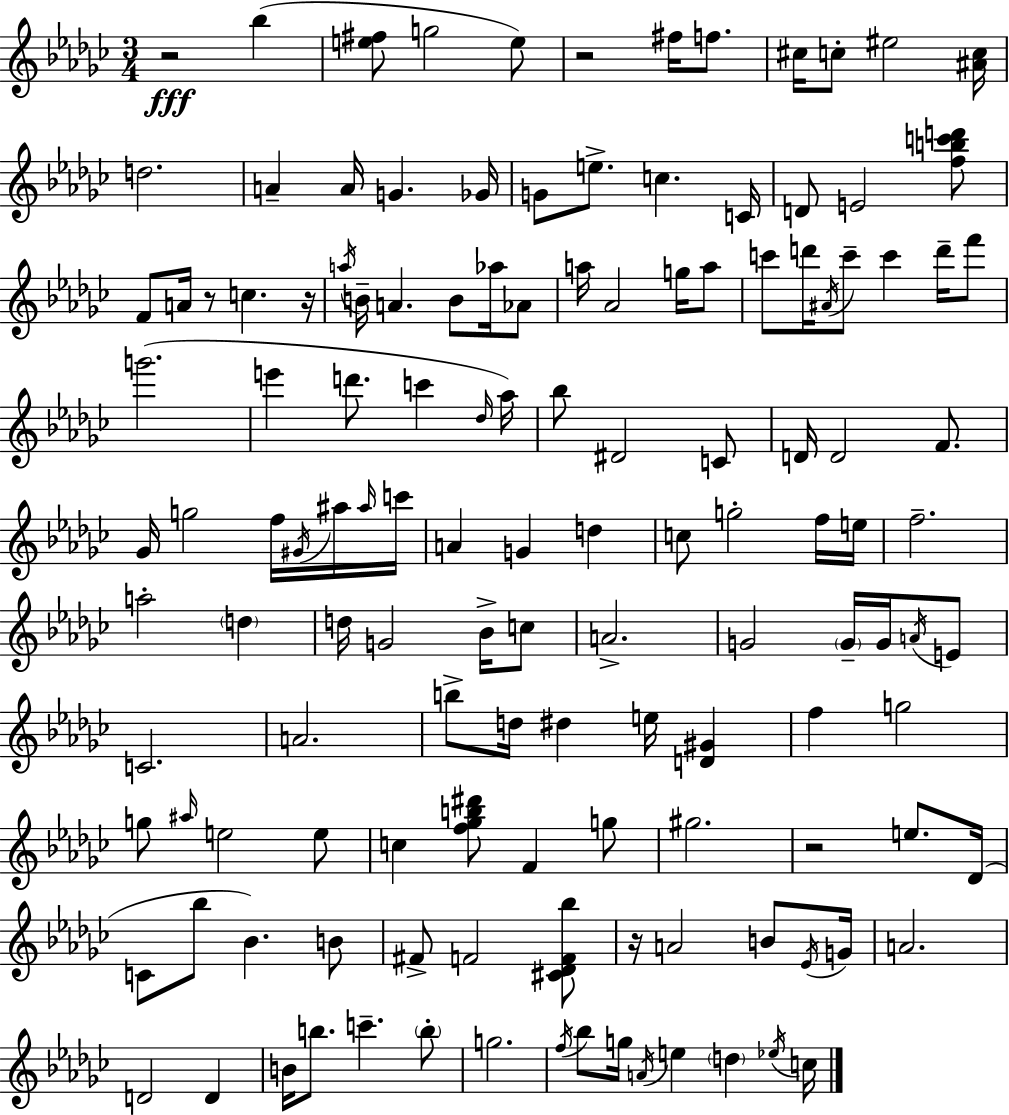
X:1
T:
M:3/4
L:1/8
K:Ebm
!fff!z4 (b2 | [=e^f] =g4 =e) | z4 ^f/2 =f3/2 | ^c/2 .=c ^e4 [^A=c]/2 |
=d6 | !tenuto!=A2 =A/2 =G3 _G/2 | =G !accent!=e3/2 =c3 =C/2 | =D =E4 [f=b=c'=d'] |
F =A/2 z =c3 z/2 | {/=a/2} !tenuto!=B/2 =A3 =B _a/2 _A | =a/2 _A4 =g/2 =a | =c' =d'/2 {/^A/2} !tenuto!=c' =c'2 !tenuto!=d'/2 f' |
(=g'6 | =e'2 =d'3/2 =c'2 {_d/2} a/2) | b ^D4 =C | =D/2 =D4 F3/2 |
G/2 =g4 f/2 {/^G/2} ^a/2 {^a/2} =c'/2 | =A2 =G2 =d2 | =c .=g4 f/2 =e/2 | !tenuto!f6 |
.=a4 =d2 | =d/2 =G4 !accent!B/2 =c | !accent!=A6 | =G4 !tenuto!=G/2 =G/2 {/=A/2} =E |
=C6 | =A6 | !accent!=b =d/2 ^d2 =e/2 [=D^G]2 | f2 =g4 |
=g {^a/2} =e4 =e | =c2 [fg=b^d'] F2 =g | ^g6 | z4 =e3/2 (D/2 |
=C b B3) =B | !accent!^F =F4 [^CD=Fb] | z/2 =A4 =B {/E/2} =G/2 | =A6 |
=D4 =D2 | =B/2 =b3/2 !tenuto!=c'3 .=b | =g6 | {/f/2} b =g/2 {/=A/2} =e2 =d2 {/_e/2} =c/2 |]